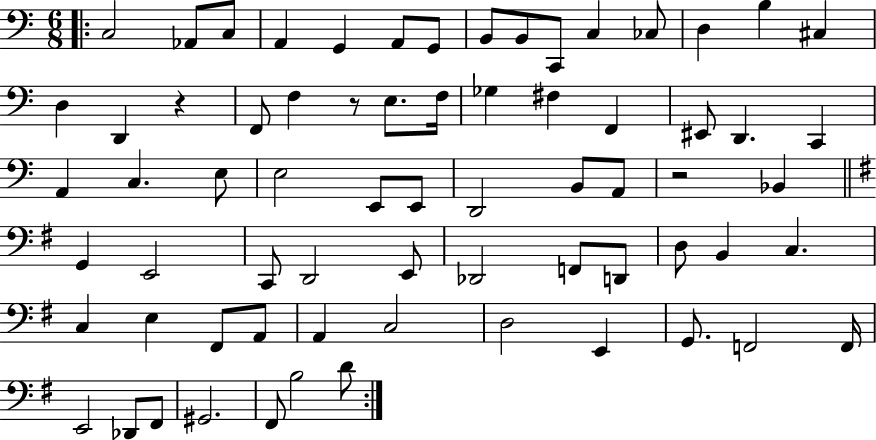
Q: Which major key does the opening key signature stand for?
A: C major